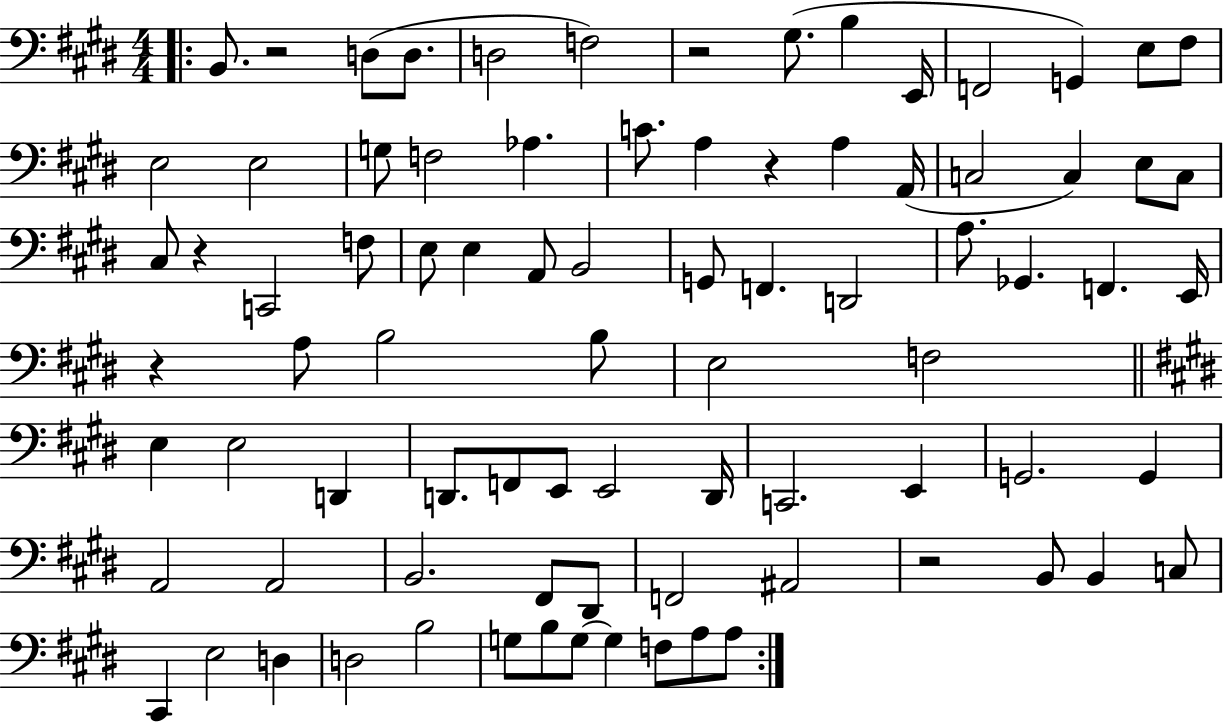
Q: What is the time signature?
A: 4/4